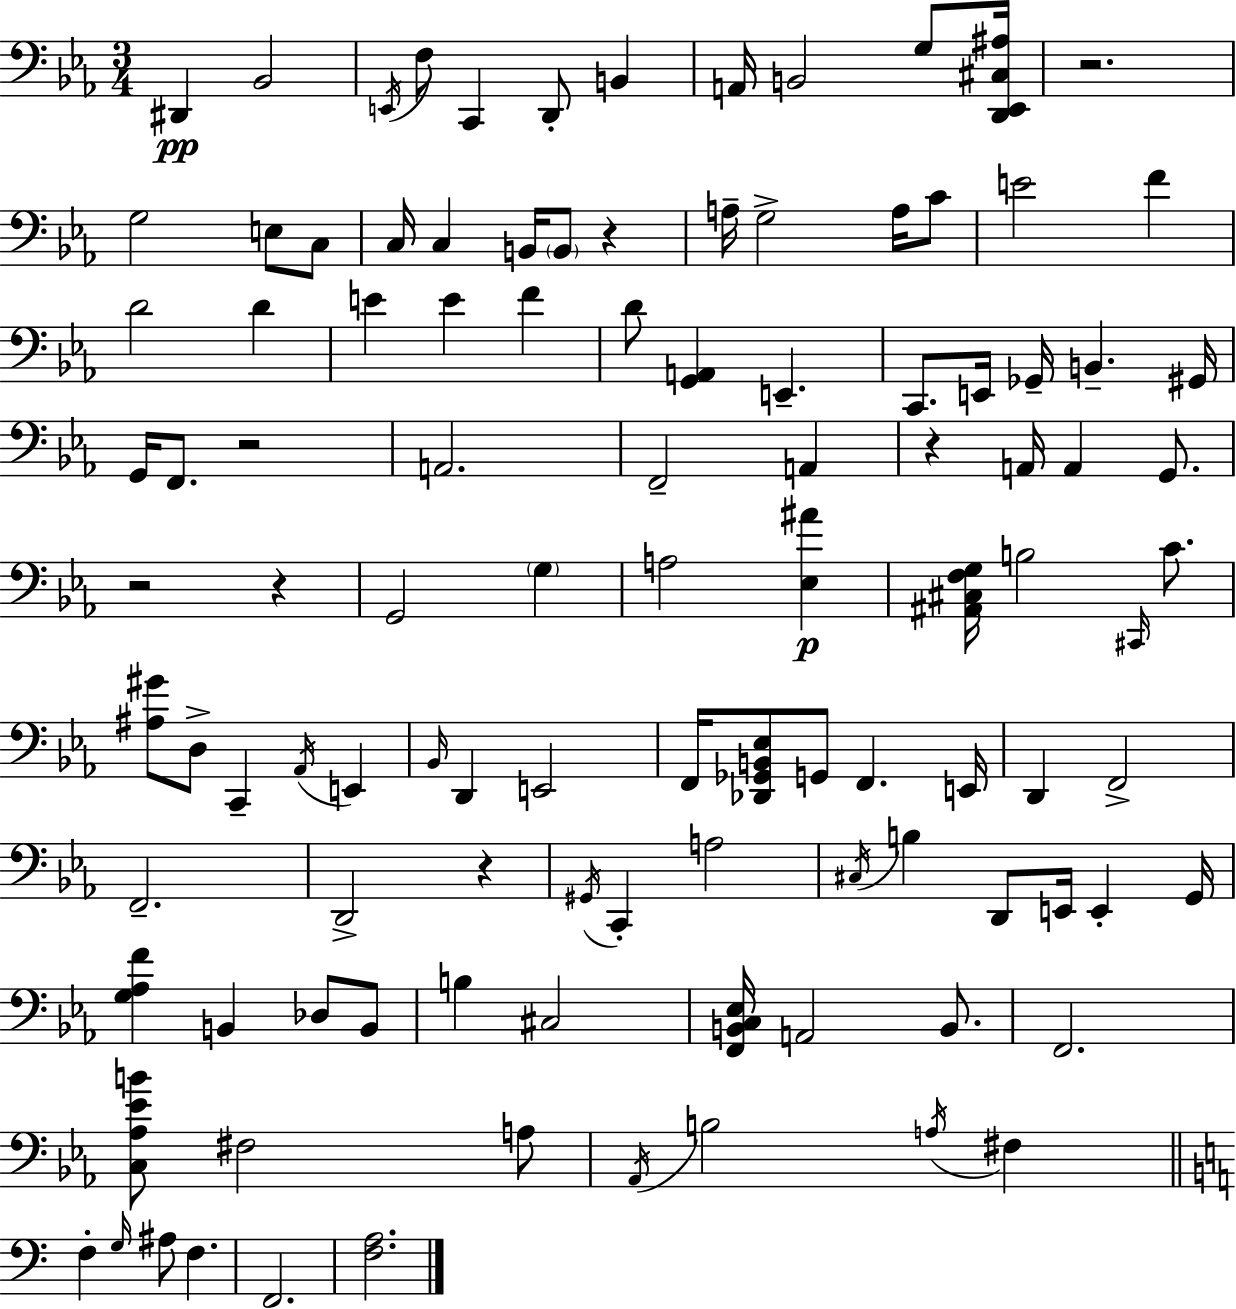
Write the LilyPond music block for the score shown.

{
  \clef bass
  \numericTimeSignature
  \time 3/4
  \key c \minor
  dis,4\pp bes,2 | \acciaccatura { e,16 } f8 c,4 d,8-. b,4 | a,16 b,2 g8 <d, ees, cis ais>16 | r2. | \break g2 e8 c8 | c16 c4 b,16 \parenthesize b,8 r4 | a16-- g2-> a16 c'8 | e'2 f'4 | \break d'2 d'4 | e'4 e'4 f'4 | d'8 <g, a,>4 e,4.-- | c,8. e,16 ges,16-- b,4.-- gis,16 | \break g,16 f,8. r2 | a,2. | f,2-- a,4 | r4 a,16 a,4 g,8. | \break r2 r4 | g,2 \parenthesize g4 | a2 <ees ais'>4\p | <ais, cis f g>16 b2 \grace { cis,16 } c'8. | \break <ais gis'>8 d8-> c,4-- \acciaccatura { aes,16 } e,4 | \grace { bes,16 } d,4 e,2 | f,16 <des, ges, b, ees>8 g,8 f,4. e,16 | d,4 f,2-> | \break f,2.-- | d,2-> r4 | \acciaccatura { gis,16 } c,4-. a2 | \acciaccatura { cis16 } b4 d,8 e,16 e,4-. g,16 | \break <g aes f'>4 b,4 des8 b,8 | b4 cis2 | <f, b, c ees>16 a,2 b,8. | f,2. | \break <c aes ees' b'>8 fis2 a8 | \acciaccatura { aes,16 } b2 \acciaccatura { a16 } fis4 | \bar "||" \break \key c \major f4-. \grace { g16 } ais8 f4. | f,2. | <f a>2. | \bar "|."
}